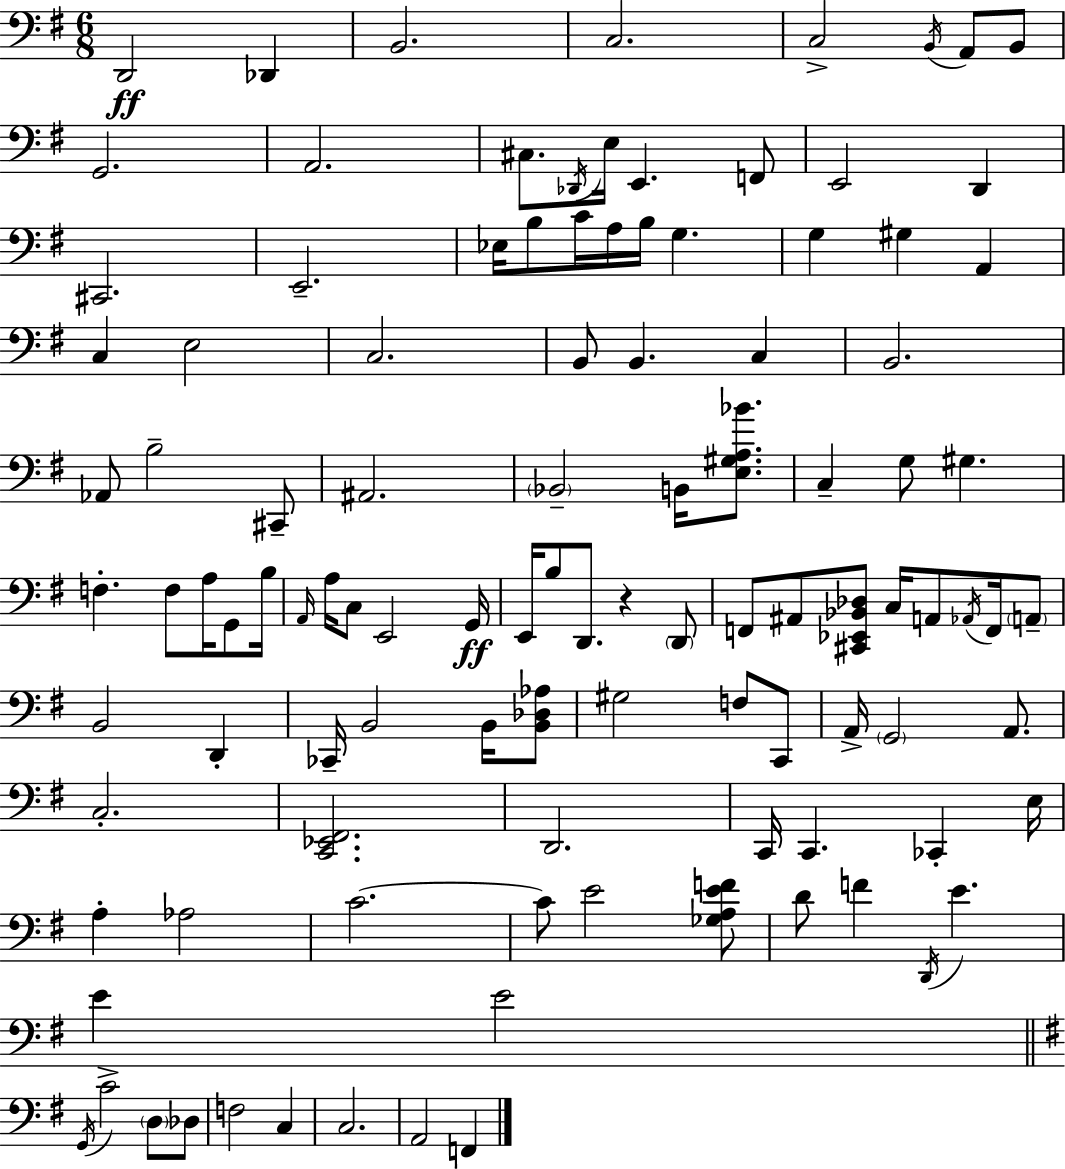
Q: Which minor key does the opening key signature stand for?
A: E minor